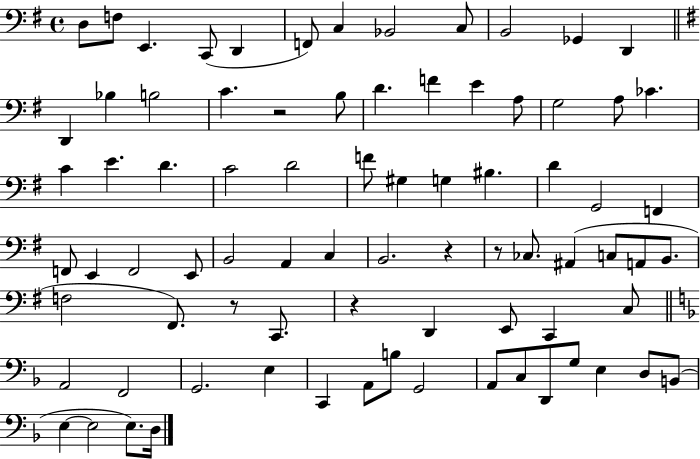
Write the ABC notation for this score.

X:1
T:
M:C
L:1/8
K:G clef=bass
D, =F, E,,3 (C,, D,,2 | =F,,) C,2 _B,,4 C, | B,,4 _G,,2 D,,2 ||
K:Em clef=bass
D,,2 _B,2 =B,4 | C3 z4 B, | D3 =F2 E2 A, | G,4 A, _C3 |
C2 E3 D3 | C4 D4 | =F ^G,2 =G,2 ^B,3 | D2 G,,4 =F,,2 |
=F,, E,,2 =F,,4 E,, | B,,4 A,,2 C,2 | B,,6 z2 | z _C,3/2 (^A,,2 =C, =A,, B,,3/2 |
=F,4 ^F,,3/2) z C,,3/2 | z2 D,,2 E,, C,,2 C, ||
K:F clef=bass
A,,4 F,,4 | G,,6 E,2 | C,,2 A,, =B, G,,4 | A,, C, D,, G, E,2 D, (=B,, |
E,2- E,4 E,3/2) D,/2 |]